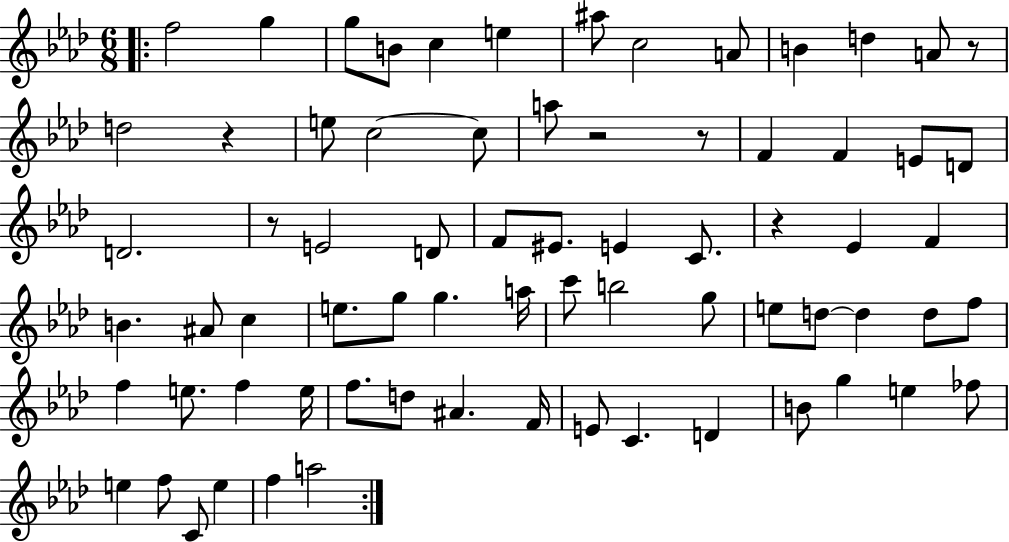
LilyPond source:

{
  \clef treble
  \numericTimeSignature
  \time 6/8
  \key aes \major
  \repeat volta 2 { \bar ".|:" f''2 g''4 | g''8 b'8 c''4 e''4 | ais''8 c''2 a'8 | b'4 d''4 a'8 r8 | \break d''2 r4 | e''8 c''2~ c''8 | a''8 r2 r8 | f'4 f'4 e'8 d'8 | \break d'2. | r8 e'2 d'8 | f'8 eis'8. e'4 c'8. | r4 ees'4 f'4 | \break b'4. ais'8 c''4 | e''8. g''8 g''4. a''16 | c'''8 b''2 g''8 | e''8 d''8~ d''4 d''8 f''8 | \break f''4 e''8. f''4 e''16 | f''8. d''8 ais'4. f'16 | e'8 c'4. d'4 | b'8 g''4 e''4 fes''8 | \break e''4 f''8 c'8 e''4 | f''4 a''2 | }
}